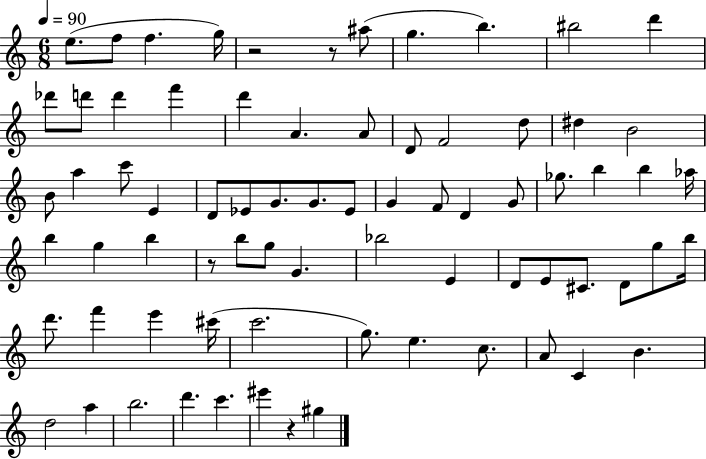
{
  \clef treble
  \numericTimeSignature
  \time 6/8
  \key c \major
  \tempo 4 = 90
  e''8.( f''8 f''4. g''16) | r2 r8 ais''8( | g''4. b''4.) | bis''2 d'''4 | \break des'''8 d'''8 d'''4 f'''4 | d'''4 a'4. a'8 | d'8 f'2 d''8 | dis''4 b'2 | \break b'8 a''4 c'''8 e'4 | d'8 ees'8 g'8. g'8. ees'8 | g'4 f'8 d'4 g'8 | ges''8. b''4 b''4 aes''16 | \break b''4 g''4 b''4 | r8 b''8 g''8 g'4. | bes''2 e'4 | d'8 e'8 cis'8. d'8 g''8 b''16 | \break d'''8. f'''4 e'''4 cis'''16( | c'''2. | g''8.) e''4. c''8. | a'8 c'4 b'4. | \break d''2 a''4 | b''2. | d'''4. c'''4. | eis'''4 r4 gis''4 | \break \bar "|."
}